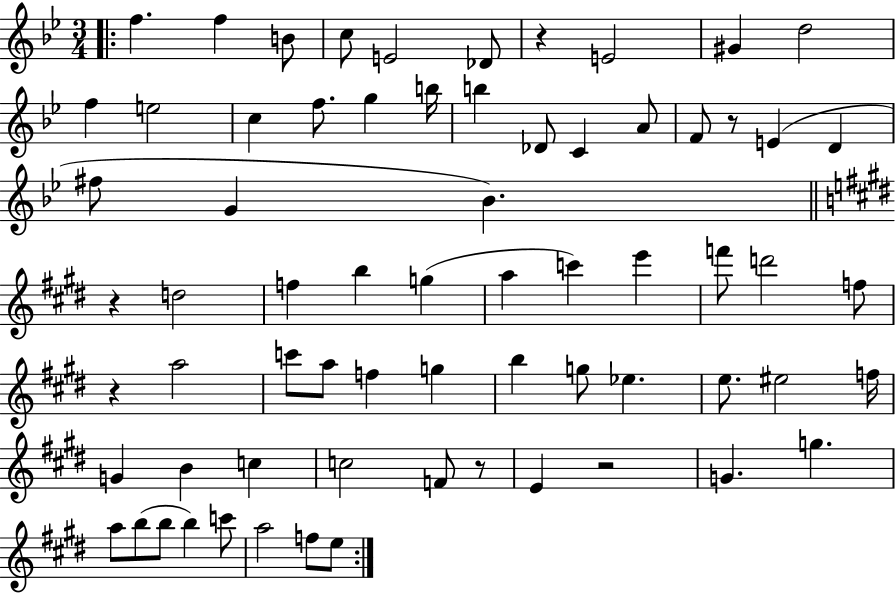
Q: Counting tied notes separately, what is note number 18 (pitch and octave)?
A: C4